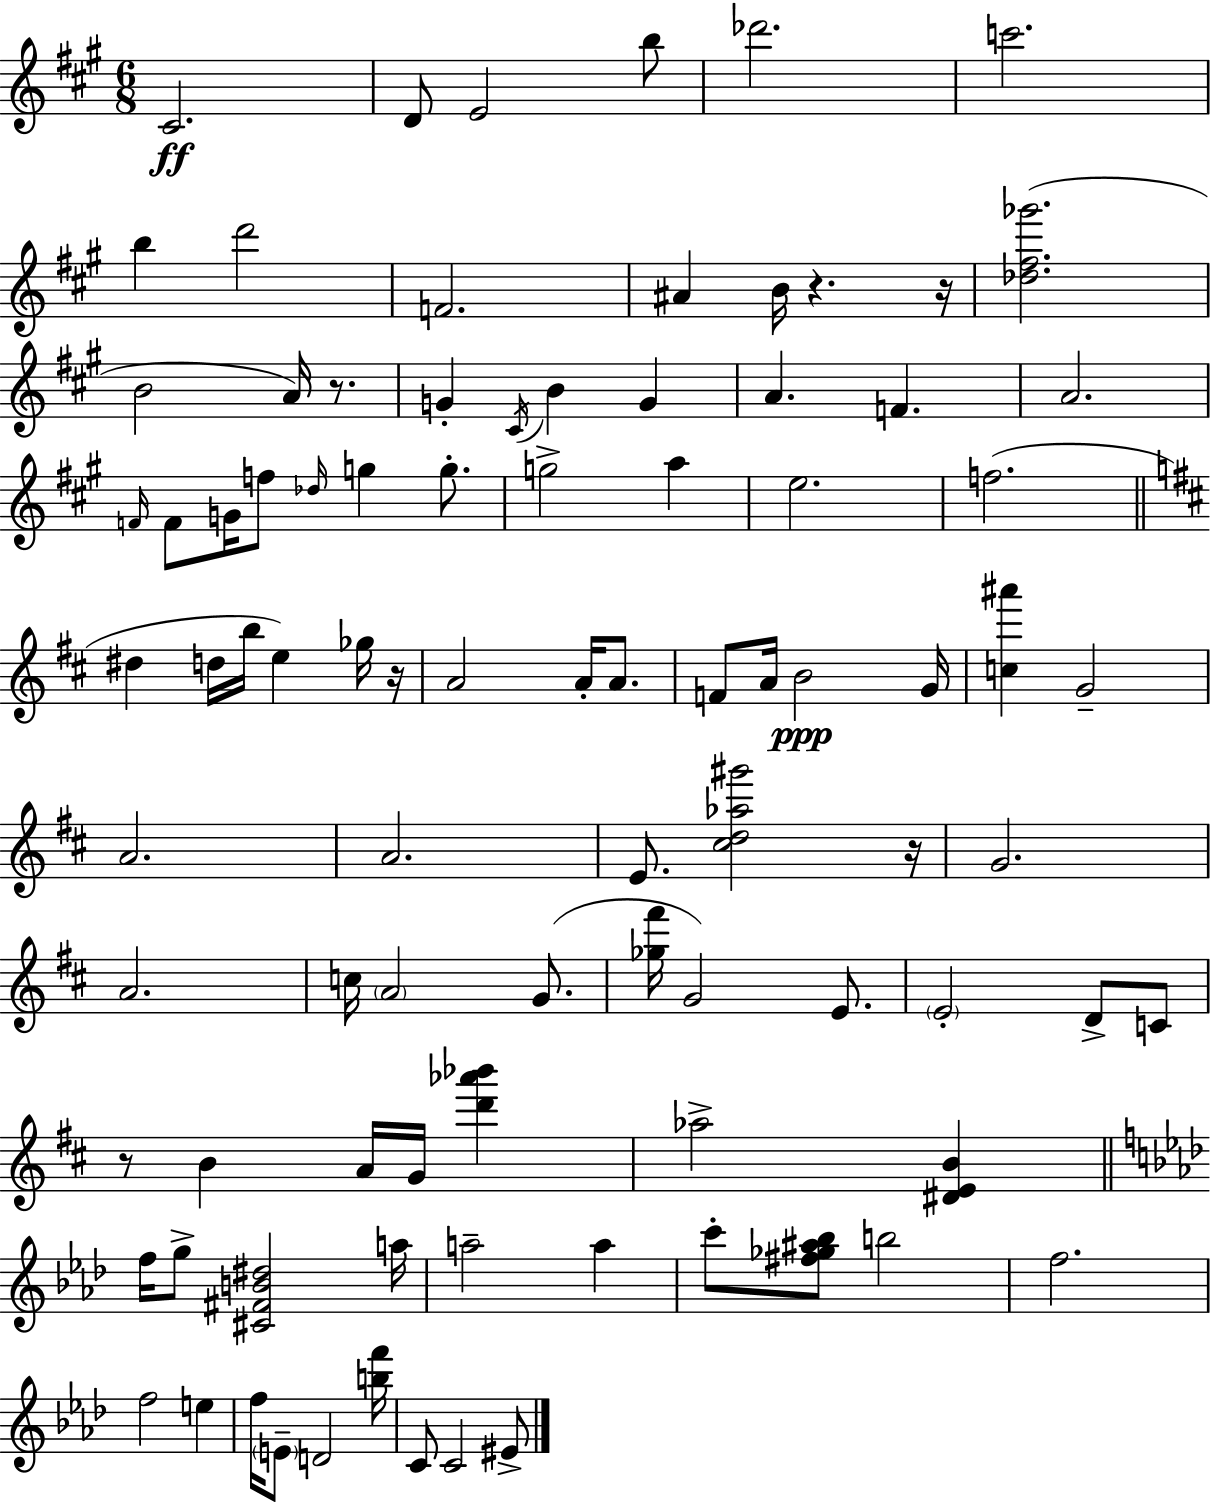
C#4/h. D4/e E4/h B5/e Db6/h. C6/h. B5/q D6/h F4/h. A#4/q B4/s R/q. R/s [Db5,F#5,Gb6]/h. B4/h A4/s R/e. G4/q {C#4/s} B4/q G4/q A4/q. F4/q. A4/h. {F4/s} F4/e G4/s F5/e {Db5/s} G5/q G5/e. G5/h A5/q E5/h. F5/h. D#5/q D5/s B5/s E5/q Gb5/s R/s A4/h A4/s A4/e. F4/e A4/s B4/h G4/s [C5,A#6]/q G4/h A4/h. A4/h. E4/e. [C#5,D5,Ab5,G#6]/h R/s G4/h. A4/h. C5/s A4/h G4/e. [Gb5,F#6]/s G4/h E4/e. E4/h D4/e C4/e R/e B4/q A4/s G4/s [D6,Ab6,Bb6]/q Ab5/h [D#4,E4,B4]/q F5/s G5/e [C#4,F#4,B4,D#5]/h A5/s A5/h A5/q C6/e [F#5,Gb5,A#5,Bb5]/e B5/h F5/h. F5/h E5/q F5/s E4/e D4/h [B5,F6]/s C4/e C4/h E#4/e